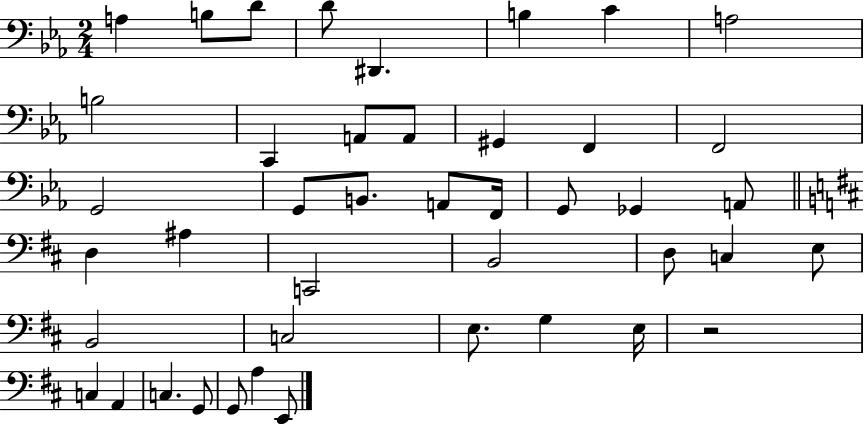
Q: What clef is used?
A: bass